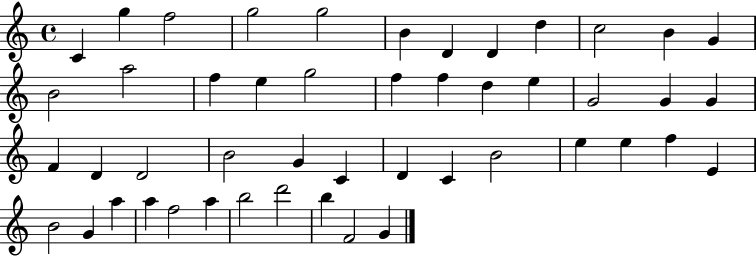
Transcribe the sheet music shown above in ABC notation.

X:1
T:
M:C
L:1/8
K:C
C2 g2 f4 | g4 g4 | B2 D2 D2 d2 | c4 B2 G2 |
B4 a4 | f2 e2 g4 | f2 f2 d2 e2 | G4 G2 G2 |
F2 D2 D4 | B4 G2 C2 | D2 C2 B4 | e2 e2 f2 E2 |
B4 G2 a2 | a2 f4 a2 | b4 d'4 | b2 F4 G2 |]